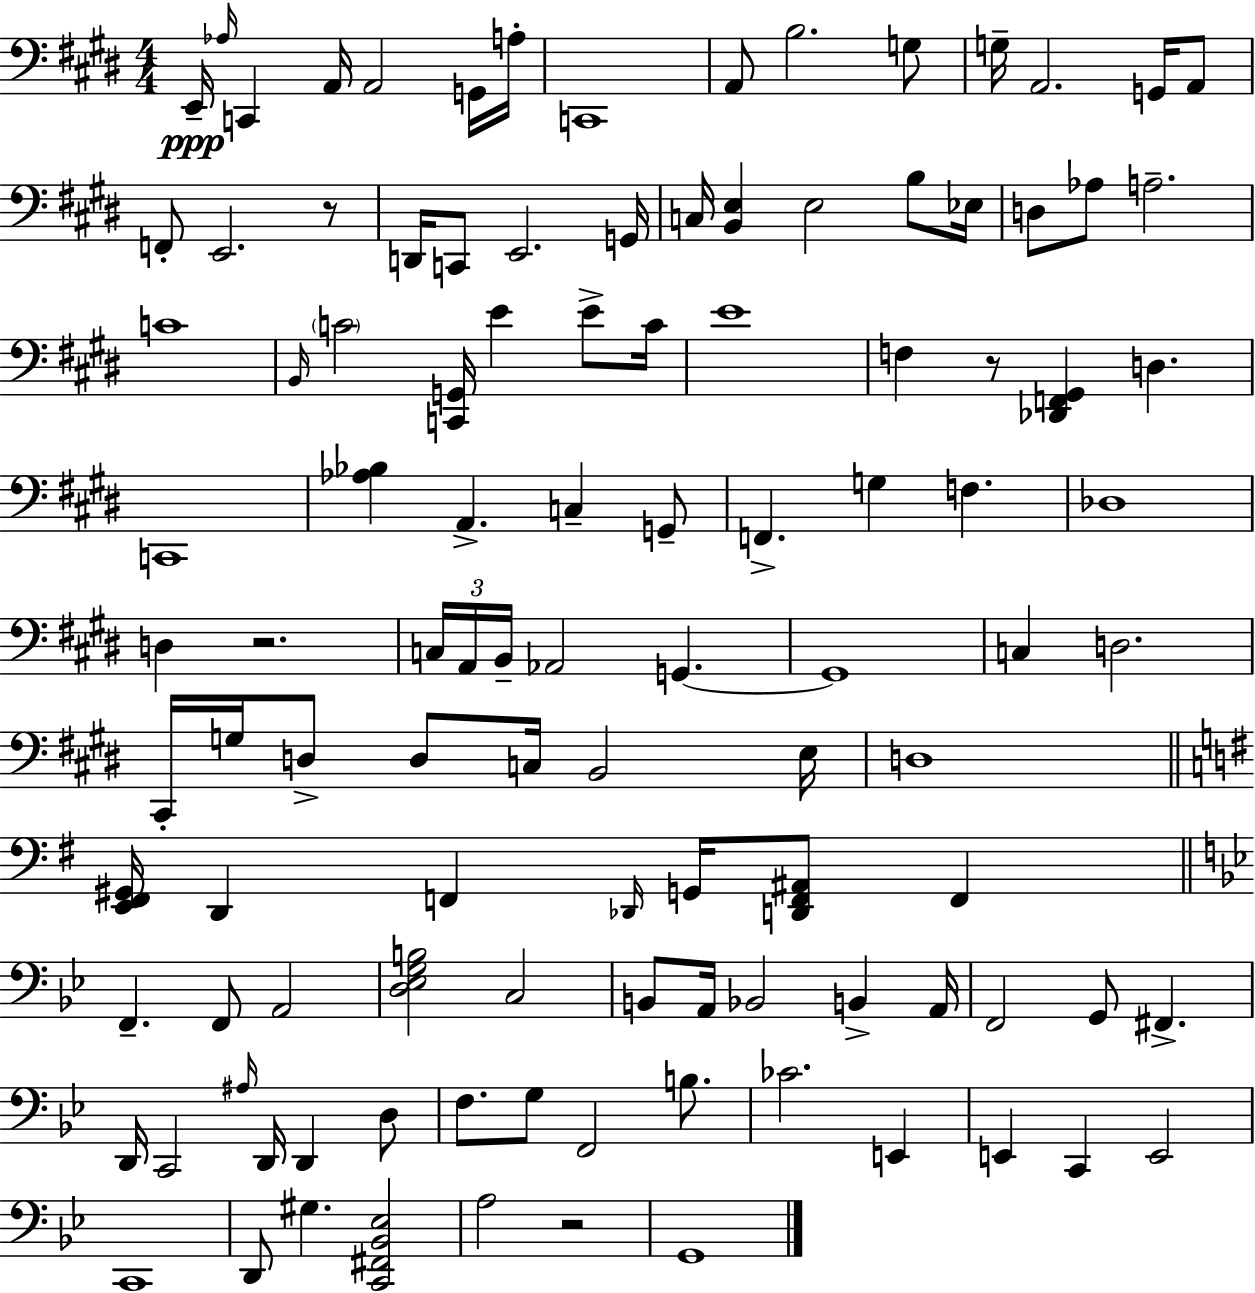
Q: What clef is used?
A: bass